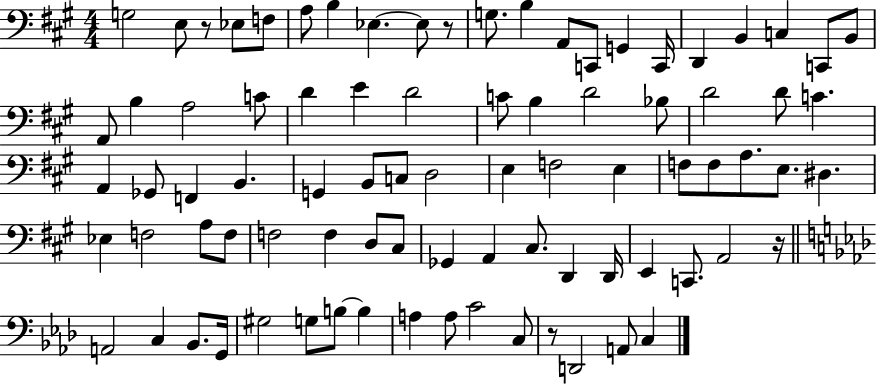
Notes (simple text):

G3/h E3/e R/e Eb3/e F3/e A3/e B3/q Eb3/q. Eb3/e R/e G3/e. B3/q A2/e C2/e G2/q C2/s D2/q B2/q C3/q C2/e B2/e A2/e B3/q A3/h C4/e D4/q E4/q D4/h C4/e B3/q D4/h Bb3/e D4/h D4/e C4/q. A2/q Gb2/e F2/q B2/q. G2/q B2/e C3/e D3/h E3/q F3/h E3/q F3/e F3/e A3/e. E3/e. D#3/q. Eb3/q F3/h A3/e F3/e F3/h F3/q D3/e C#3/e Gb2/q A2/q C#3/e. D2/q D2/s E2/q C2/e. A2/h R/s A2/h C3/q Bb2/e. G2/s G#3/h G3/e B3/e B3/q A3/q A3/e C4/h C3/e R/e D2/h A2/e C3/q